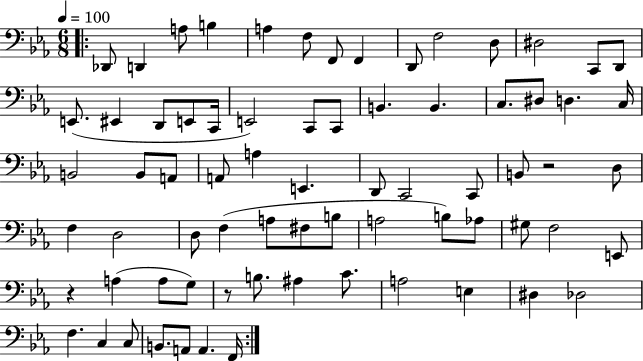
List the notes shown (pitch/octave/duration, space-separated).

Db2/e D2/q A3/e B3/q A3/q F3/e F2/e F2/q D2/e F3/h D3/e D#3/h C2/e D2/e E2/e. E#2/q D2/e E2/e C2/s E2/h C2/e C2/e B2/q. B2/q. C3/e. D#3/e D3/q. C3/s B2/h B2/e A2/e A2/e A3/q E2/q. D2/e C2/h C2/e B2/e R/h D3/e F3/q D3/h D3/e F3/q A3/e F#3/e B3/e A3/h B3/e Ab3/e G#3/e F3/h E2/e R/q A3/q A3/e G3/e R/e B3/e. A#3/q C4/e. A3/h E3/q D#3/q Db3/h F3/q. C3/q C3/e B2/e. A2/e A2/q. F2/s